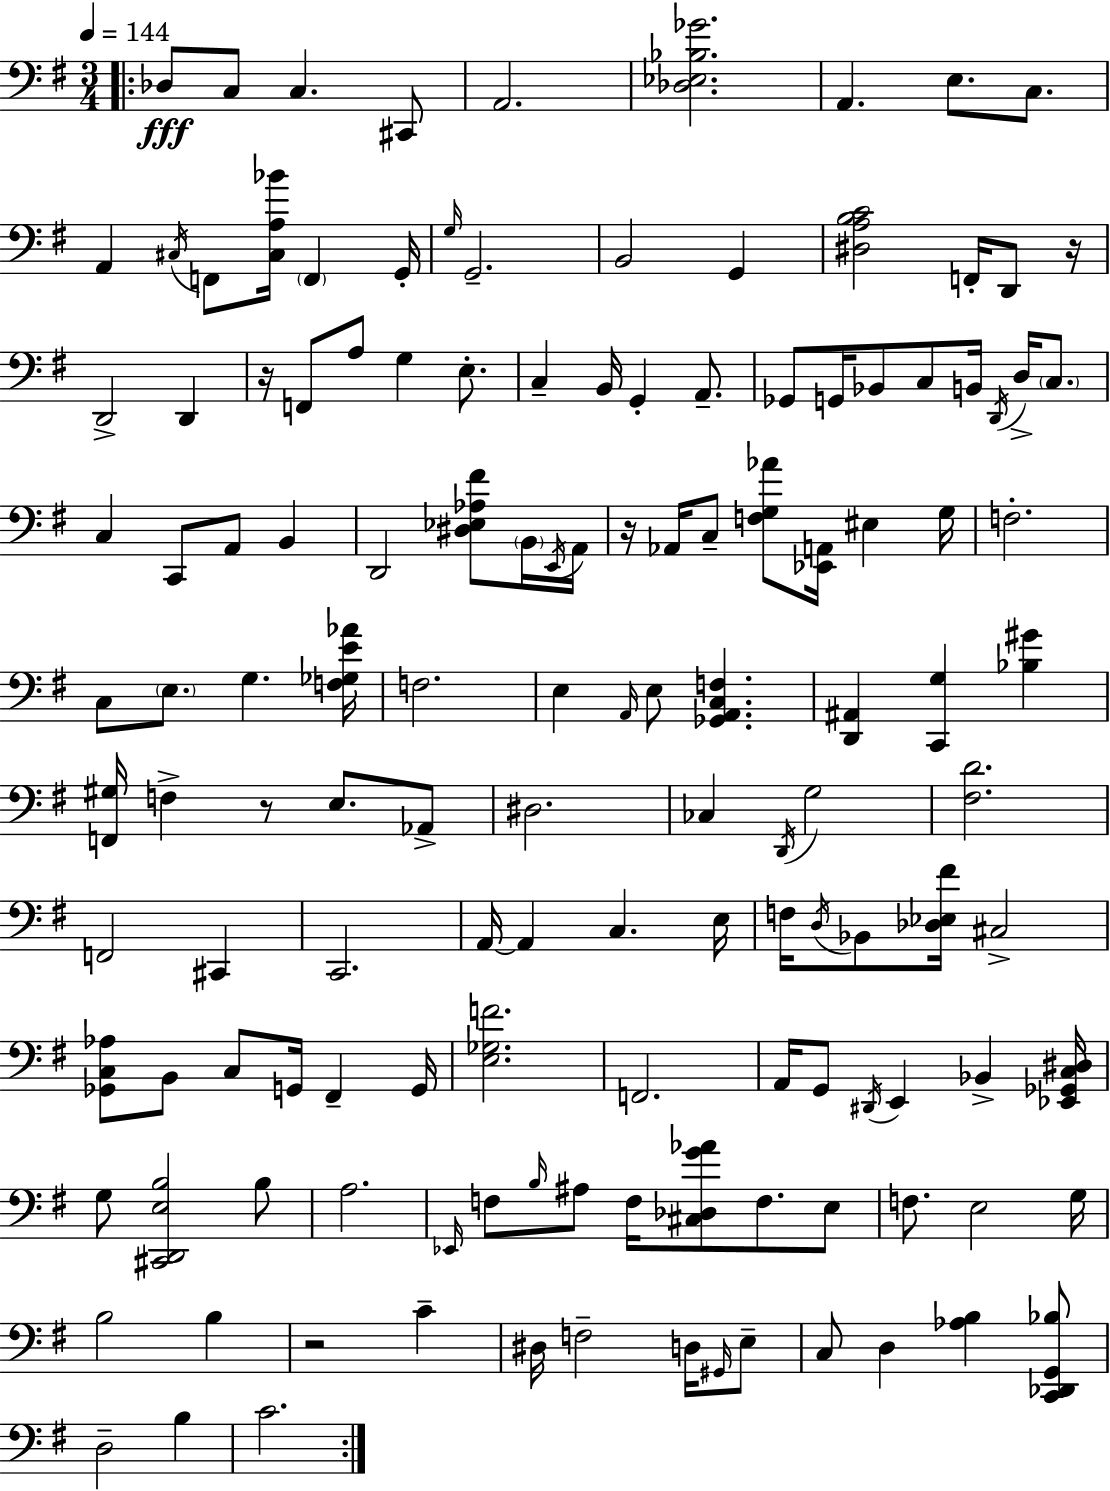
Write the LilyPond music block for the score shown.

{
  \clef bass
  \numericTimeSignature
  \time 3/4
  \key g \major
  \tempo 4 = 144
  \repeat volta 2 { \bar ".|:" des8\fff c8 c4. cis,8 | a,2. | <des ees bes ges'>2. | a,4. e8. c8. | \break a,4 \acciaccatura { cis16 } f,8 <cis a bes'>16 \parenthesize f,4 g,16-. | \grace { g16 } g,2.-- | b,2 g,4 | <dis a b c'>2 f,16-. d,8 r16 | \break d,2-> d,4 | r16 f,8 a8 g4 e8.-. | c4-- b,16 g,4-. a,8.-- | ges,8 g,16 bes,8 c8 b,16 \acciaccatura { d,16 } d16-> \parenthesize c8. | \break c4 c,8 a,8 b,4 | d,2 <dis ees aes fis'>8 \parenthesize b,16 \acciaccatura { e,16 } a,16 | r16 aes,16 c8-- <f g aes'>8 <ees, a,>16 eis4 g16 | f2.-. | \break c8 \parenthesize e8. g4. <f ges e' aes'>16 | f2. | e4 \grace { a,16 } e8 <ges, a, c f>4. | <d, ais,>4 <c, g>4 <bes gis'>4 | \break <f, gis>16 f4-> r8 e8. aes,8-> | dis2. | ces4 \acciaccatura { d,16 } g2 | <fis d'>2. | \break f,2 cis,4 | c,2. | a,16~ a,4 c4. e16 | f16 \acciaccatura { d16 } bes,8 <des ees fis'>16 cis2-> | \break <ges, c aes>8 b,8 c8 g,16 fis,4-- g,16 | <e ges f'>2. | f,2. | a,16 g,8 \acciaccatura { dis,16 } e,4 bes,4-> <ees, ges, c dis>16 | \break g8 <cis, d, e b>2 b8 | a2. | \grace { ees,16 } f8 \grace { b16 } ais8 f16 <cis des g' aes'>8 f8. e8 | f8. e2 g16 | \break b2 b4 | r2 c'4-- | dis16 f2-- d16 \grace { gis,16 } e8-- | c8 d4 <aes b>4 <c, des, g, bes>8 | \break d2-- b4 | c'2. | }
}